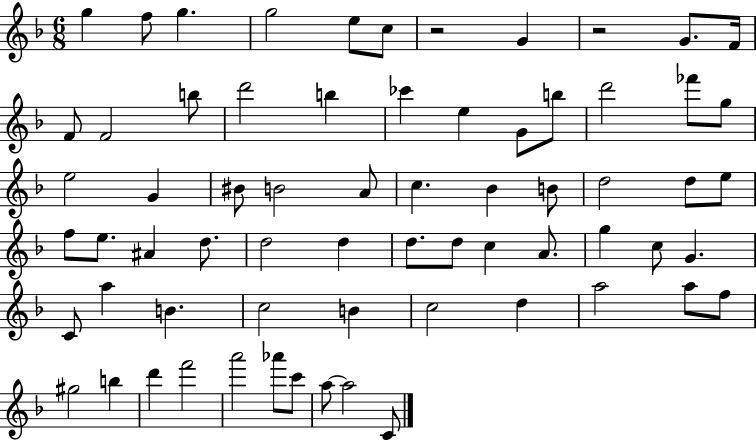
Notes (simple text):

G5/q F5/e G5/q. G5/h E5/e C5/e R/h G4/q R/h G4/e. F4/s F4/e F4/h B5/e D6/h B5/q Cb6/q E5/q G4/e B5/e D6/h Fb6/e G5/e E5/h G4/q B#4/e B4/h A4/e C5/q. Bb4/q B4/e D5/h D5/e E5/e F5/e E5/e. A#4/q D5/e. D5/h D5/q D5/e. D5/e C5/q A4/e. G5/q C5/e G4/q. C4/e A5/q B4/q. C5/h B4/q C5/h D5/q A5/h A5/e F5/e G#5/h B5/q D6/q F6/h A6/h Ab6/e C6/e A5/e A5/h C4/e